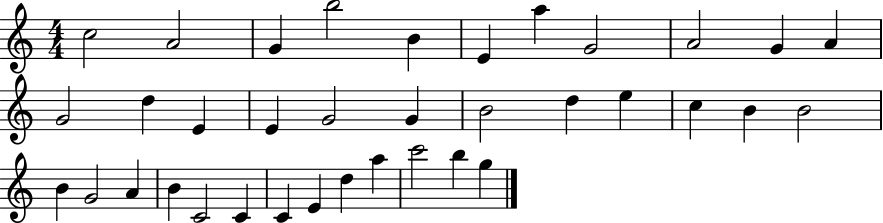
C5/h A4/h G4/q B5/h B4/q E4/q A5/q G4/h A4/h G4/q A4/q G4/h D5/q E4/q E4/q G4/h G4/q B4/h D5/q E5/q C5/q B4/q B4/h B4/q G4/h A4/q B4/q C4/h C4/q C4/q E4/q D5/q A5/q C6/h B5/q G5/q